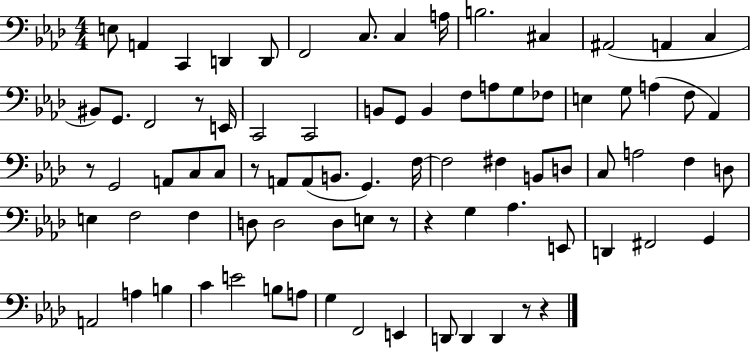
{
  \clef bass
  \numericTimeSignature
  \time 4/4
  \key aes \major
  e8 a,4 c,4 d,4 d,8 | f,2 c8. c4 a16 | b2. cis4 | ais,2( a,4 c4 | \break bis,8) g,8. f,2 r8 e,16 | c,2 c,2 | b,8 g,8 b,4 f8 a8 g8 fes8 | e4 g8 a4( f8 aes,4) | \break r8 g,2 a,8 c8 c8 | r8 a,8 a,8( b,8. g,4.) f16~ | f2 fis4 b,8 d8 | c8 a2 f4 d8 | \break e4 f2 f4 | d8 d2 d8 e8 r8 | r4 g4 aes4. e,8 | d,4 fis,2 g,4 | \break a,2 a4 b4 | c'4 e'2 b8 a8 | g4 f,2 e,4 | d,8 d,4 d,4 r8 r4 | \break \bar "|."
}